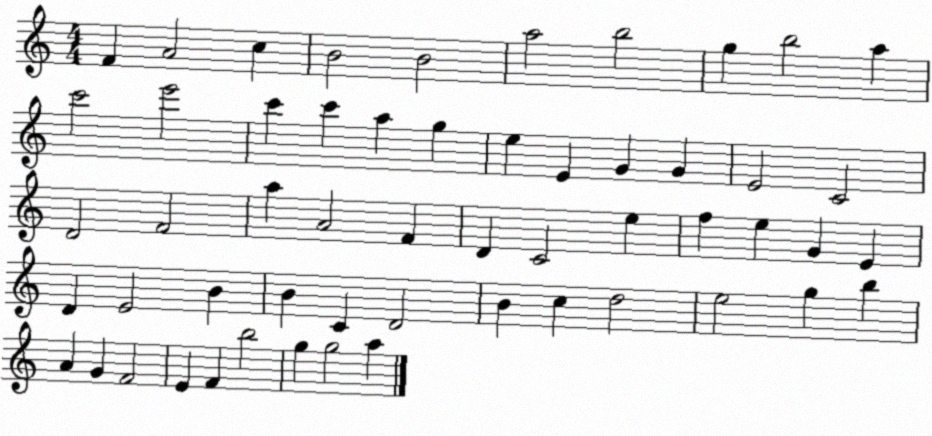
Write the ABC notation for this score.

X:1
T:
M:4/4
L:1/8
K:C
F2 A4 c2 | B4 B4 | a4 b4 | g2 b4 a2 |
c'4 e'4 | c'2 c'2 a2 g2 | e2 E2 G2 G2 | E4 C4 |
D4 F4 | a2 A4 F2 | D2 C4 e2 | f2 e2 G2 E2 |
D2 E4 B2 | B2 C2 D4 | B2 c2 d4 | e4 g2 b2 |
A2 G2 F4 | E2 F2 b4 | g2 g4 a2 |]